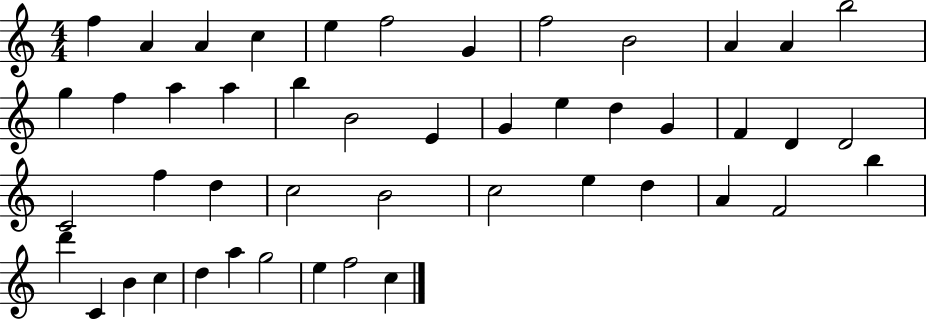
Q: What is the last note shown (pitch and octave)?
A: C5